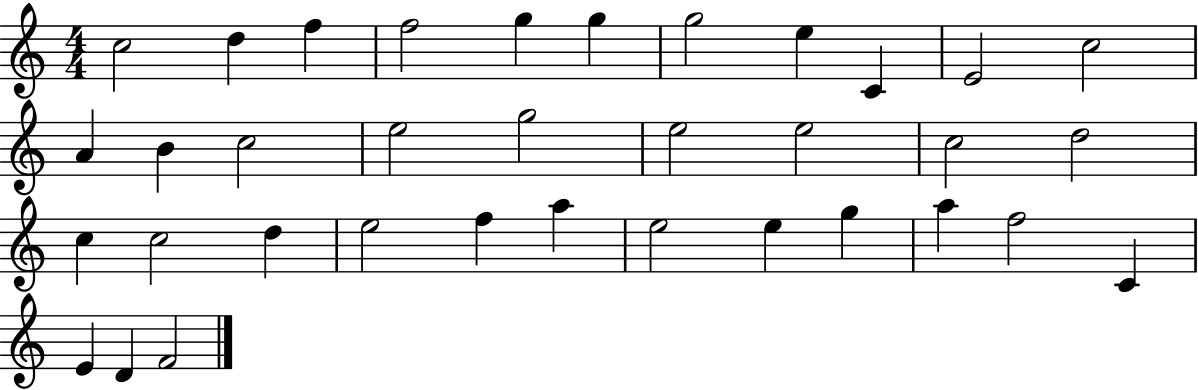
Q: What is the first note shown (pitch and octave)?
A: C5